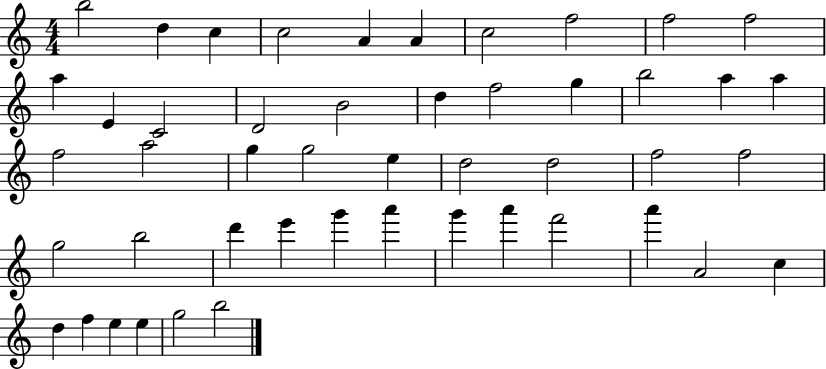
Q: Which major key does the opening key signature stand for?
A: C major